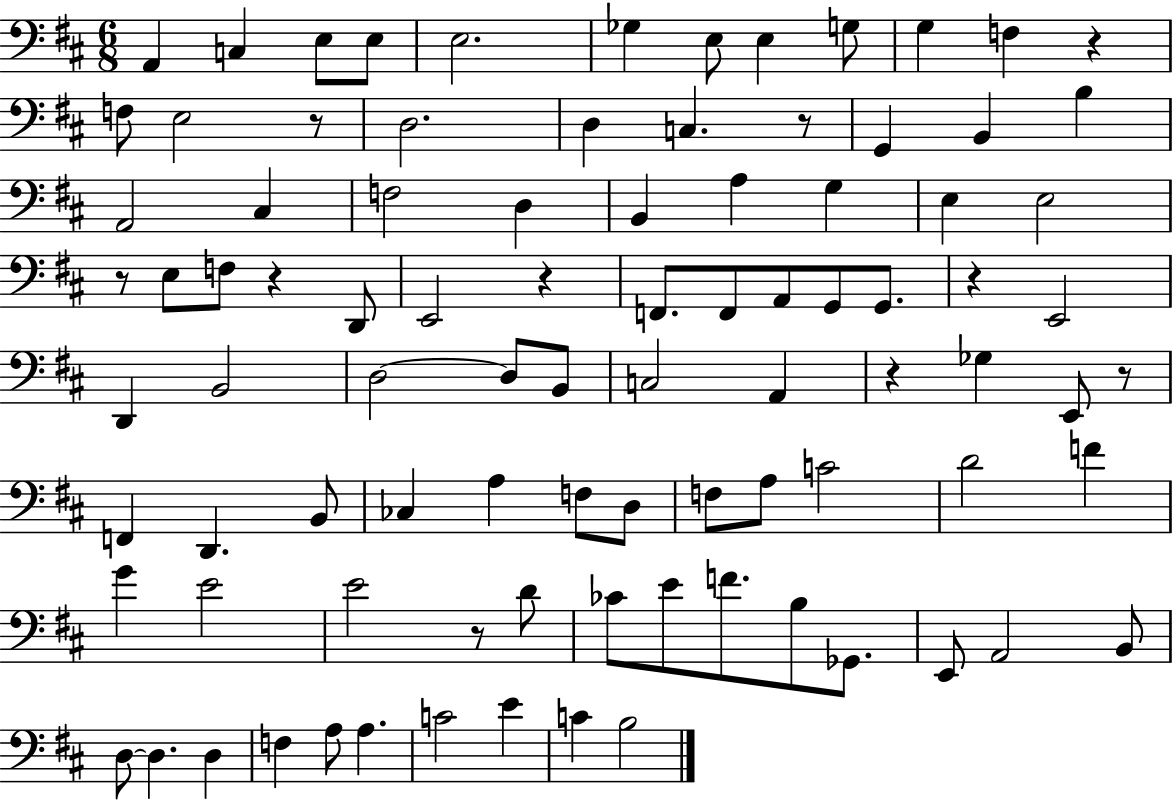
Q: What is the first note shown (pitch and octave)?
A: A2